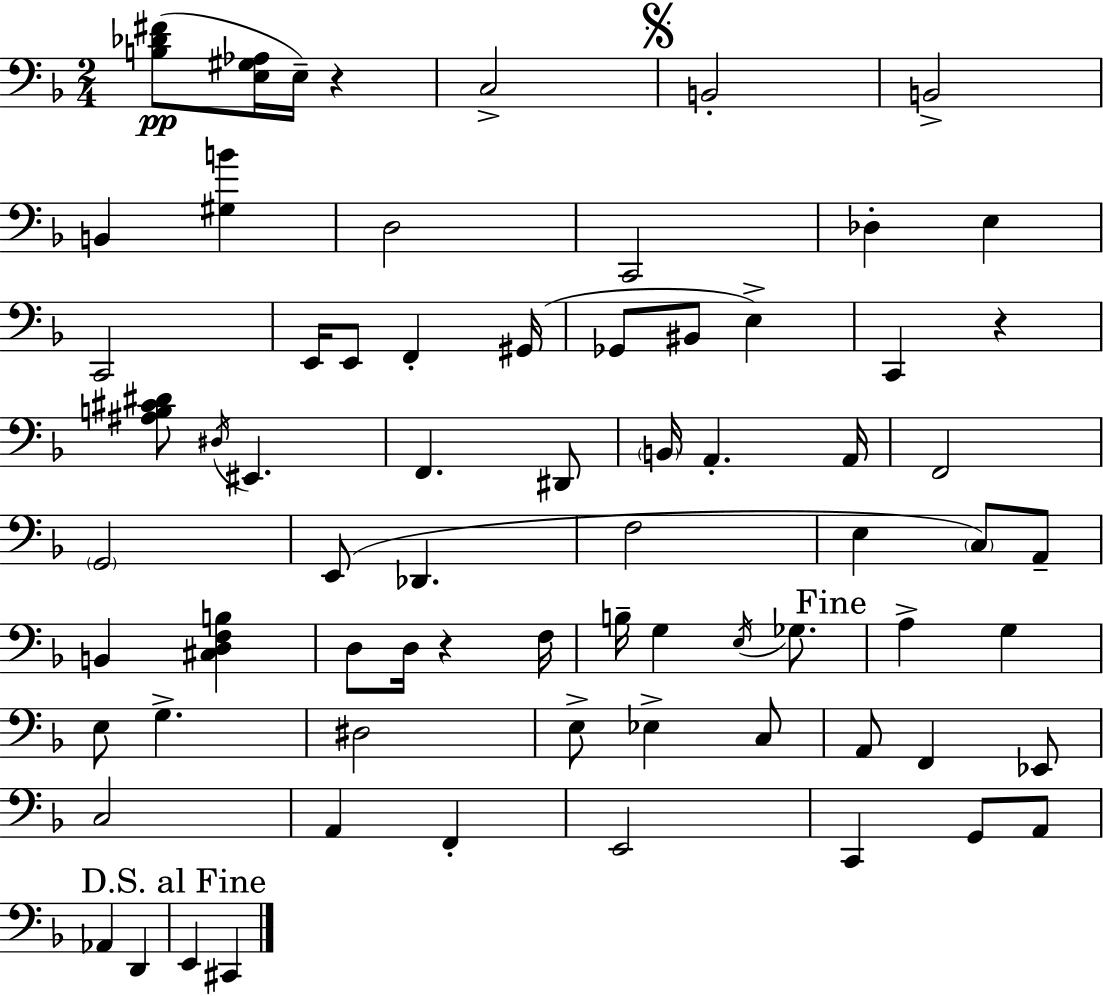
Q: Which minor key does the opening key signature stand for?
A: D minor